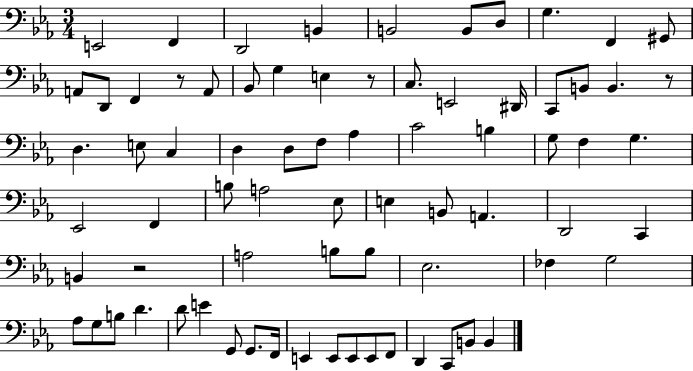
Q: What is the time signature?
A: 3/4